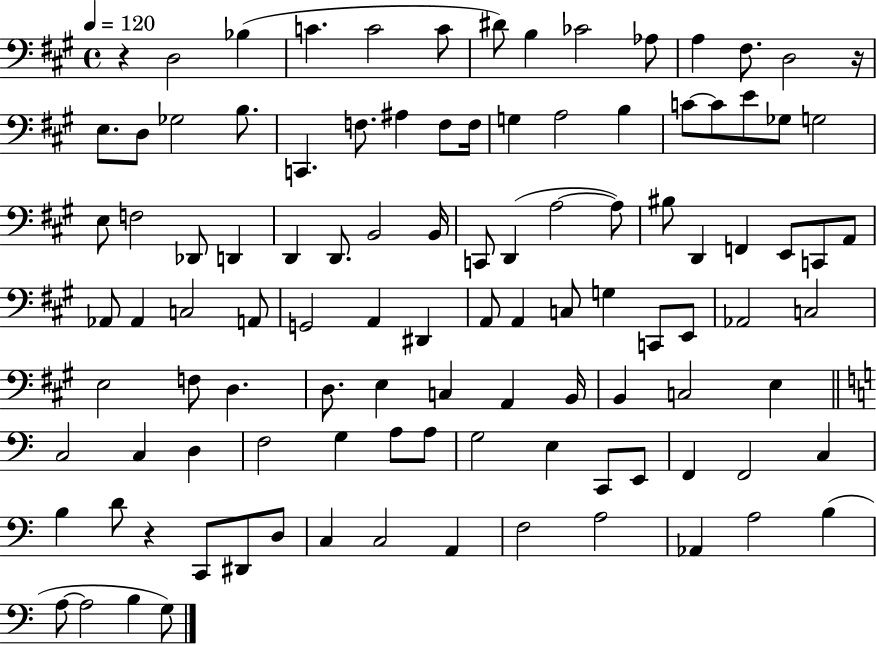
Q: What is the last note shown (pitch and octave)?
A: G3